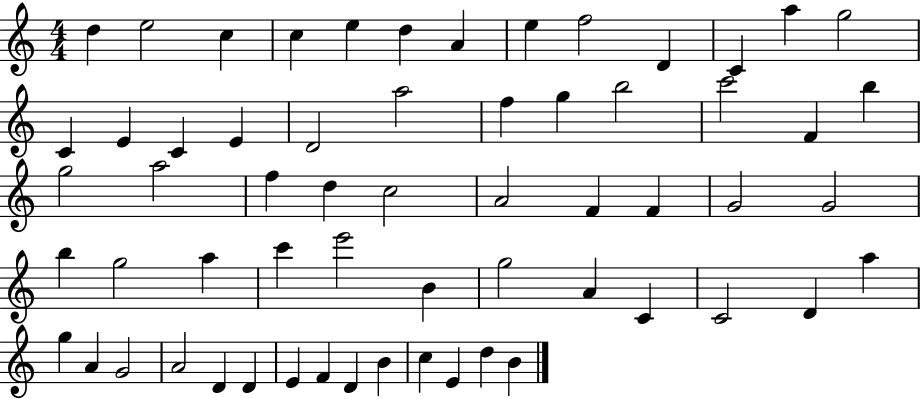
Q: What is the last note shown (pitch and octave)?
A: B4